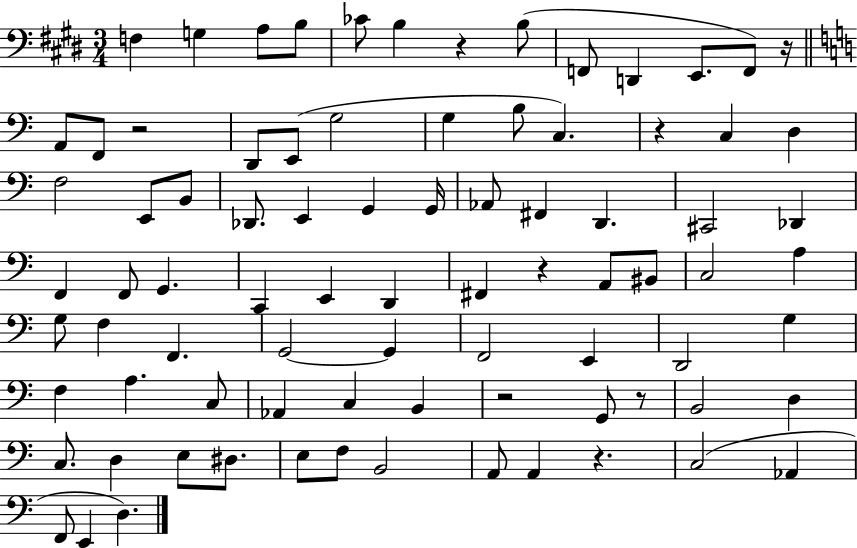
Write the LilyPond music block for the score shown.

{
  \clef bass
  \numericTimeSignature
  \time 3/4
  \key e \major
  f4 g4 a8 b8 | ces'8 b4 r4 b8( | f,8 d,4 e,8. f,8) r16 | \bar "||" \break \key c \major a,8 f,8 r2 | d,8 e,8( g2 | g4 b8 c4.) | r4 c4 d4 | \break f2 e,8 b,8 | des,8. e,4 g,4 g,16 | aes,8 fis,4 d,4. | cis,2 des,4 | \break f,4 f,8 g,4. | c,4 e,4 d,4 | fis,4 r4 a,8 bis,8 | c2 a4 | \break g8 f4 f,4. | g,2~ g,4 | f,2 e,4 | d,2 g4 | \break f4 a4. c8 | aes,4 c4 b,4 | r2 g,8 r8 | b,2 d4 | \break c8. d4 e8 dis8. | e8 f8 b,2 | a,8 a,4 r4. | c2( aes,4 | \break f,8 e,4 d4.) | \bar "|."
}